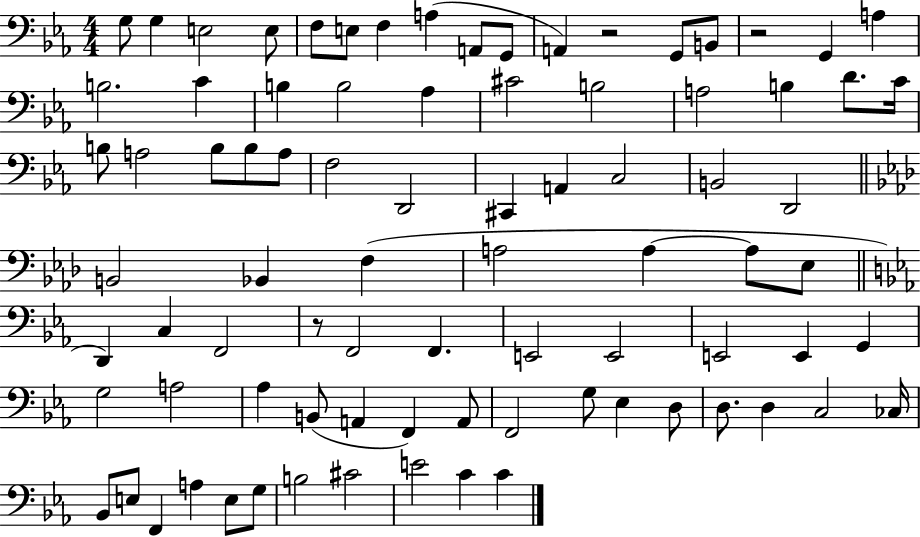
G3/e G3/q E3/h E3/e F3/e E3/e F3/q A3/q A2/e G2/e A2/q R/h G2/e B2/e R/h G2/q A3/q B3/h. C4/q B3/q B3/h Ab3/q C#4/h B3/h A3/h B3/q D4/e. C4/s B3/e A3/h B3/e B3/e A3/e F3/h D2/h C#2/q A2/q C3/h B2/h D2/h B2/h Bb2/q F3/q A3/h A3/q A3/e Eb3/e D2/q C3/q F2/h R/e F2/h F2/q. E2/h E2/h E2/h E2/q G2/q G3/h A3/h Ab3/q B2/e A2/q F2/q A2/e F2/h G3/e Eb3/q D3/e D3/e. D3/q C3/h Cb3/s Bb2/e E3/e F2/q A3/q E3/e G3/e B3/h C#4/h E4/h C4/q C4/q